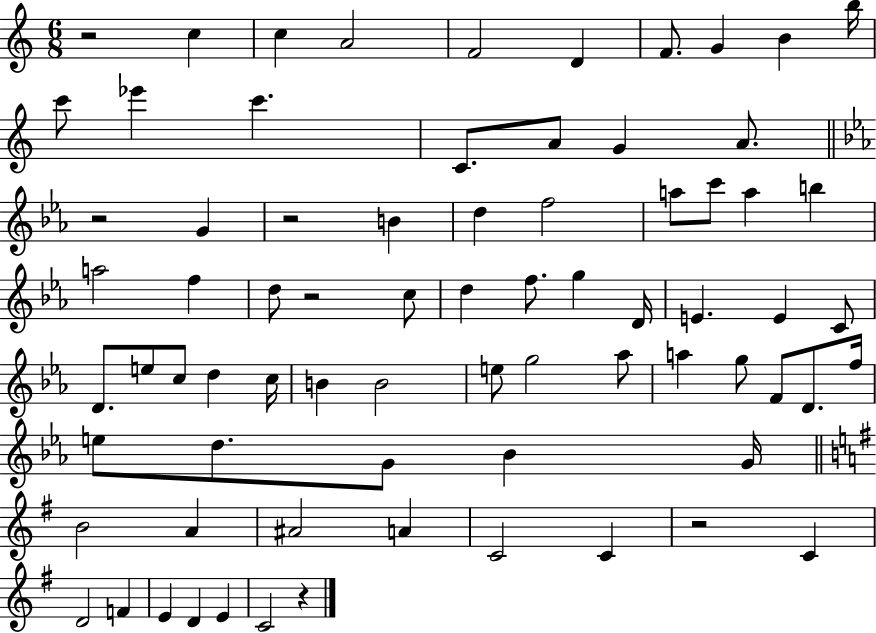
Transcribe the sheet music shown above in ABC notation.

X:1
T:
M:6/8
L:1/8
K:C
z4 c2 | c2 A4 | F4 D2 | F3/2 G2 B2 b/2 |
c' _e'2 c'3 | C3/2 A G2 A3/2 ||
K:Cm
z4 G2 | z4 =B2 | d2 f4 | =a c' =a2 =b2 |
=a4 f2 | d z4 c | d2 f3/2 g2 D/2 | =E3 =E2 C |
D3/2 =e c d2 c/2 | =B2 =B4 | =e g4 a | =a2 g F D3/2 f/2 |
=e d3/2 G B2 G/2 ||
K:Em
B4 A2 | ^A4 =A2 | C4 C2 | z4 C2 |
D4 =F2 | E2 D2 E2 | C4 z2 |]